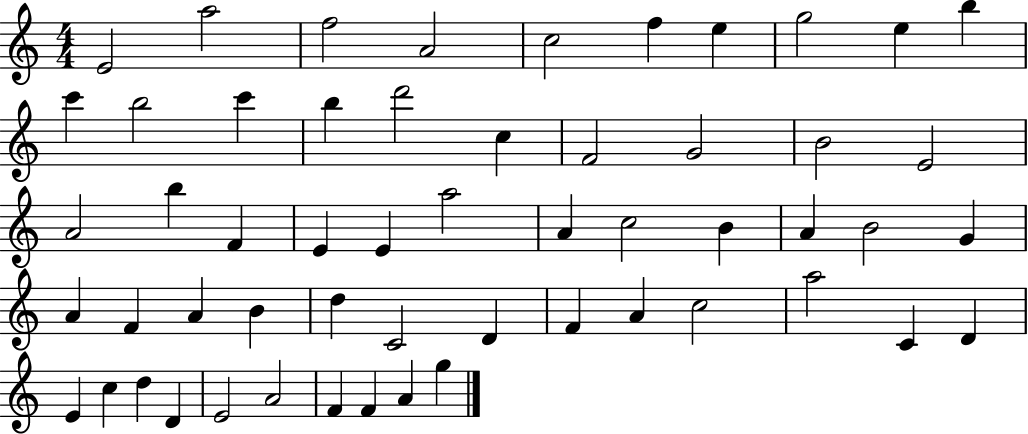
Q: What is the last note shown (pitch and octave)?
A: G5